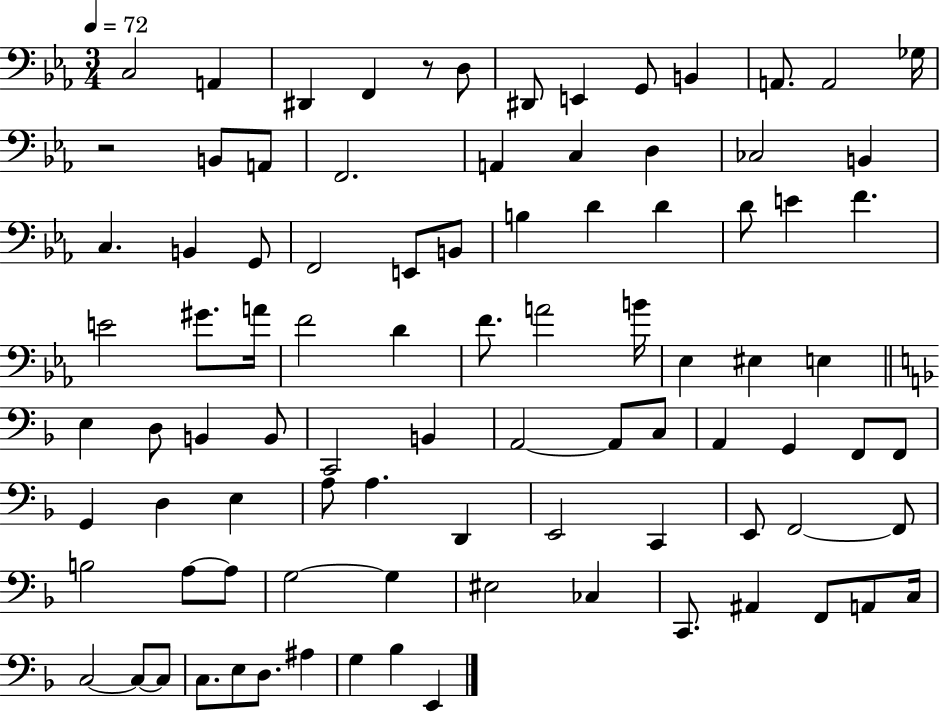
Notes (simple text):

C3/h A2/q D#2/q F2/q R/e D3/e D#2/e E2/q G2/e B2/q A2/e. A2/h Gb3/s R/h B2/e A2/e F2/h. A2/q C3/q D3/q Cb3/h B2/q C3/q. B2/q G2/e F2/h E2/e B2/e B3/q D4/q D4/q D4/e E4/q F4/q. E4/h G#4/e. A4/s F4/h D4/q F4/e. A4/h B4/s Eb3/q E#3/q E3/q E3/q D3/e B2/q B2/e C2/h B2/q A2/h A2/e C3/e A2/q G2/q F2/e F2/e G2/q D3/q E3/q A3/e A3/q. D2/q E2/h C2/q E2/e F2/h F2/e B3/h A3/e A3/e G3/h G3/q E#3/h Cb3/q C2/e. A#2/q F2/e A2/e C3/s C3/h C3/e C3/e C3/e. E3/e D3/e. A#3/q G3/q Bb3/q E2/q